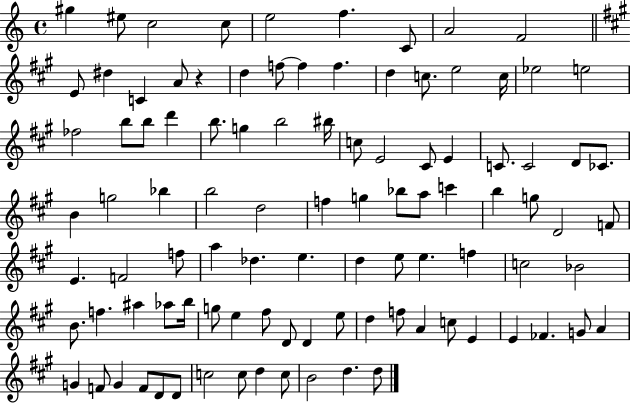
G#5/q E#5/e C5/h C5/e E5/h F5/q. C4/e A4/h F4/h E4/e D#5/q C4/q A4/e R/q D5/q F5/e F5/q F5/q. D5/q C5/e. E5/h C5/s Eb5/h E5/h Fb5/h B5/e B5/e D6/q B5/e. G5/q B5/h B#5/s C5/e E4/h C#4/e E4/q C4/e. C4/h D4/e Cb4/e. B4/q G5/h Bb5/q B5/h D5/h F5/q G5/q Bb5/e A5/e C6/q B5/q G5/e D4/h F4/e E4/q. F4/h F5/e A5/q Db5/q. E5/q. D5/q E5/e E5/q. F5/q C5/h Bb4/h B4/e. F5/q. A#5/q Ab5/e B5/s G5/e E5/q F#5/e D4/e D4/q E5/e D5/q F5/e A4/q C5/e E4/q E4/q Fb4/q. G4/e A4/q G4/q F4/e G4/q F4/e D4/e D4/e C5/h C5/e D5/q C5/e B4/h D5/q. D5/e